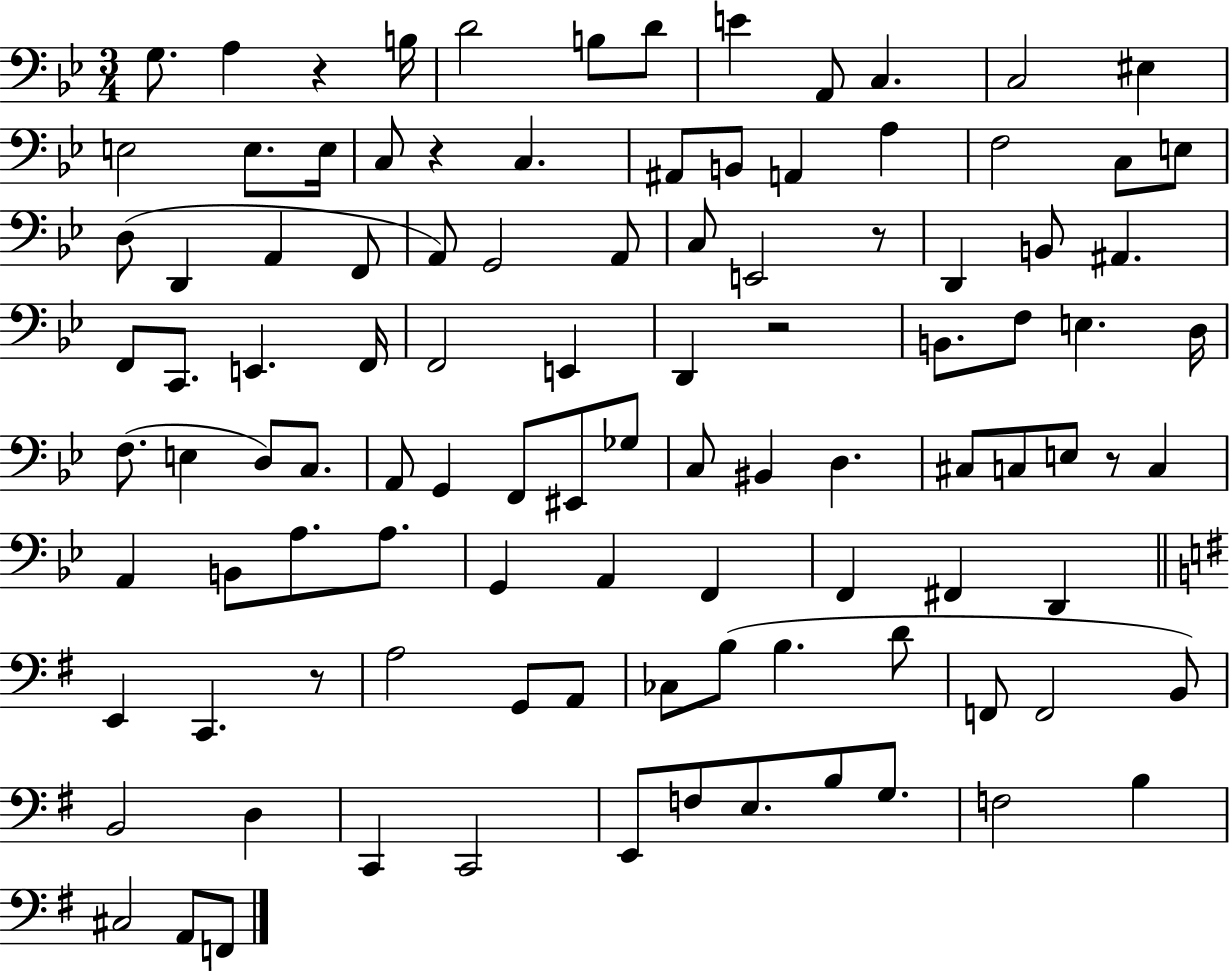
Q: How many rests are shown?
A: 6